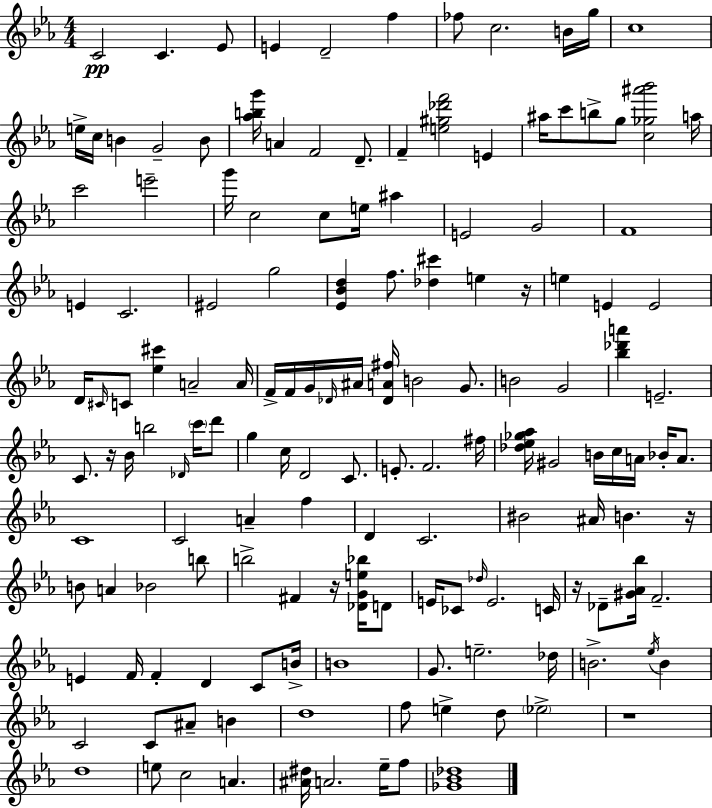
C4/h C4/q. Eb4/e E4/q D4/h F5/q Fb5/e C5/h. B4/s G5/s C5/w E5/s C5/s B4/q G4/h B4/e [Ab5,B5,G6]/s A4/q F4/h D4/e. F4/q [E5,G#5,Db6,F6]/h E4/q A#5/s C6/e B5/e G5/e [C5,Gb5,A#6,Bb6]/h A5/s C6/h E6/h G6/s C5/h C5/e E5/s A#5/q E4/h G4/h F4/w E4/q C4/h. E#4/h G5/h [Eb4,Bb4,D5]/q F5/e. [Db5,C#6]/q E5/q R/s E5/q E4/q E4/h D4/s {C#4/s} C4/e [Eb5,C#6]/q A4/h A4/s F4/s F4/s G4/s {Db4/s} A#4/s [Db4,A4,F#5]/s B4/h G4/e. B4/h G4/h [Bb5,Db6,A6]/q E4/h. C4/e. R/s Bb4/s B5/h {Db4/s} C6/s D6/e G5/q C5/s D4/h C4/e. E4/e. F4/h. F#5/s [Db5,Eb5,Gb5,Ab5]/s G#4/h B4/s C5/s A4/s Bb4/s A4/e. C4/w C4/h A4/q F5/q D4/q C4/h. B#4/h A#4/s B4/q. R/s B4/e A4/q Bb4/h B5/e B5/h F#4/q R/s [Db4,G4,E5,Bb5]/s D4/e E4/s Cb4/e {Db5/s} E4/h. C4/s R/s Db4/e [G#4,Ab4,Bb5]/s F4/h. E4/q F4/s F4/q D4/q C4/e B4/s B4/w G4/e. E5/h. Db5/s B4/h. {Eb5/s} B4/q C4/h C4/e A#4/e B4/q D5/w F5/e E5/q D5/e Eb5/h R/w D5/w E5/e C5/h A4/q. [A#4,D#5]/s A4/h. Eb5/s F5/e [Gb4,Bb4,Db5]/w